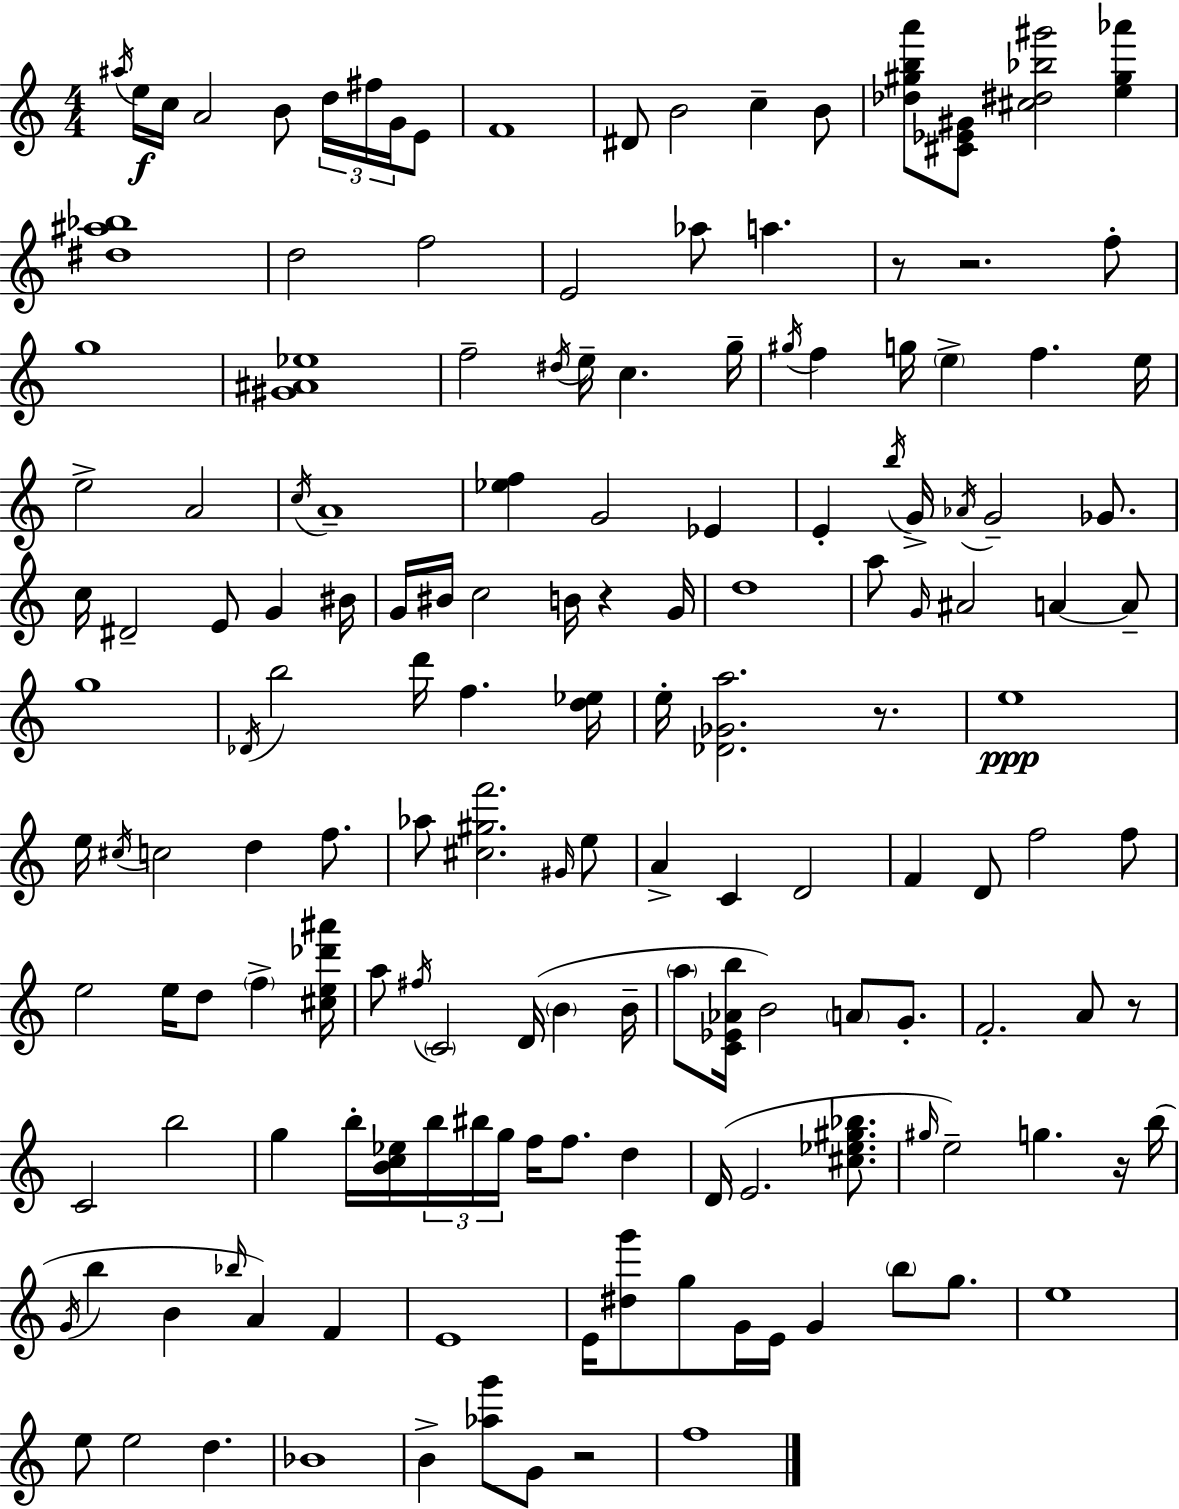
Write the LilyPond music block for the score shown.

{
  \clef treble
  \numericTimeSignature
  \time 4/4
  \key a \minor
  \acciaccatura { ais''16 }\f e''16 c''16 a'2 b'8 \tuplet 3/2 { d''16 fis''16 g'16 } e'8 | f'1 | dis'8 b'2 c''4-- b'8 | <des'' gis'' b'' a'''>8 <cis' ees' gis'>8 <cis'' dis'' bes'' gis'''>2 <e'' gis'' aes'''>4 | \break <dis'' ais'' bes''>1 | d''2 f''2 | e'2 aes''8 a''4. | r8 r2. f''8-. | \break g''1 | <gis' ais' ees''>1 | f''2-- \acciaccatura { dis''16 } e''16-- c''4. g''16-- | \acciaccatura { gis''16 } f''4 g''16 \parenthesize e''4-> f''4. e''16 | \break e''2-> a'2 | \acciaccatura { c''16 } a'1-- | <ees'' f''>4 g'2 ees'4 | e'4-. \acciaccatura { b''16 } g'16-> \acciaccatura { aes'16 } g'2-- ges'8. | \break c''16 dis'2-- e'8 g'4 bis'16 | g'16 bis'16 c''2 b'16 r4 g'16 | d''1 | a''8 \grace { g'16 } ais'2 a'4~ a'8-- | \break g''1 | \acciaccatura { des'16 } b''2 d'''16 f''4. <d'' ees''>16 | e''16-. <des' ges' a''>2. r8. | e''1\ppp | \break e''16 \acciaccatura { cis''16 } c''2 d''4 f''8. | aes''8 <cis'' gis'' f'''>2. \grace { gis'16 } e''8 | a'4-> c'4 d'2 | f'4 d'8 f''2 f''8 | \break e''2 e''16 d''8 \parenthesize f''4-> <cis'' e'' des''' ais'''>16 | a''8 \acciaccatura { fis''16 } \parenthesize c'2 d'16( \parenthesize b'4 b'16-- | \parenthesize a''8 <c' ees' aes' b''>16 b'2) \parenthesize a'8 g'8.-. | f'2.-. a'8 r8 | \break c'2 b''2 | g''4 b''16-. <b' c'' ees''>16 \tuplet 3/2 { b''16 bis''16 g''16 } f''16 f''8. d''4 | d'16( e'2. <cis'' ees'' gis'' bes''>8. | \grace { gis''16 } e''2--) g''4. r16 b''16( | \break \acciaccatura { g'16 } b''4 b'4 \grace { bes''16 } a'4) f'4 | e'1 | e'16 <dis'' g'''>8 g''8 g'16 e'16 g'4 \parenthesize b''8 g''8. | e''1 | \break e''8 e''2 d''4. | bes'1 | b'4-> <aes'' g'''>8 g'8 r2 | f''1 | \break \bar "|."
}